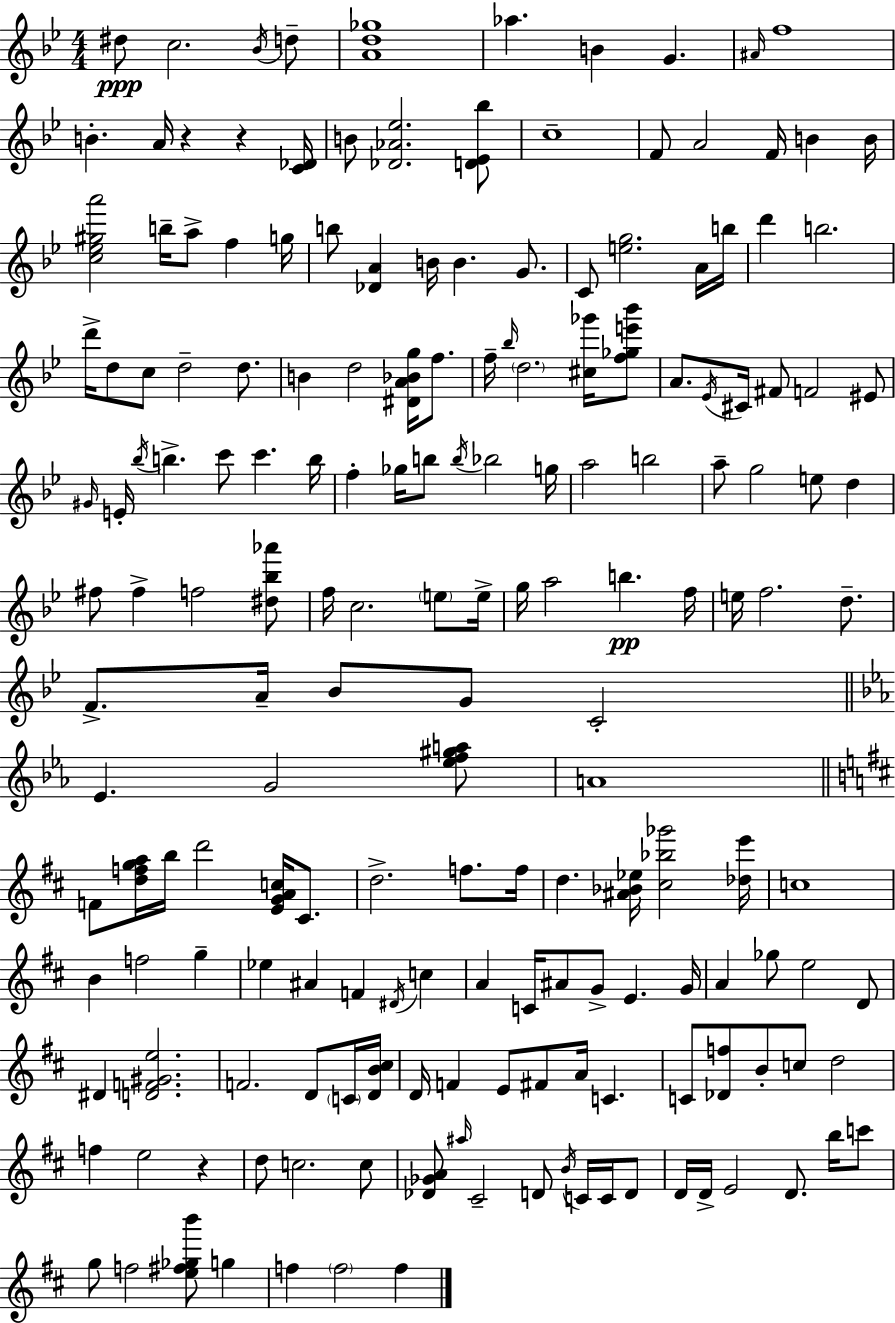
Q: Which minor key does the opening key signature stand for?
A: G minor